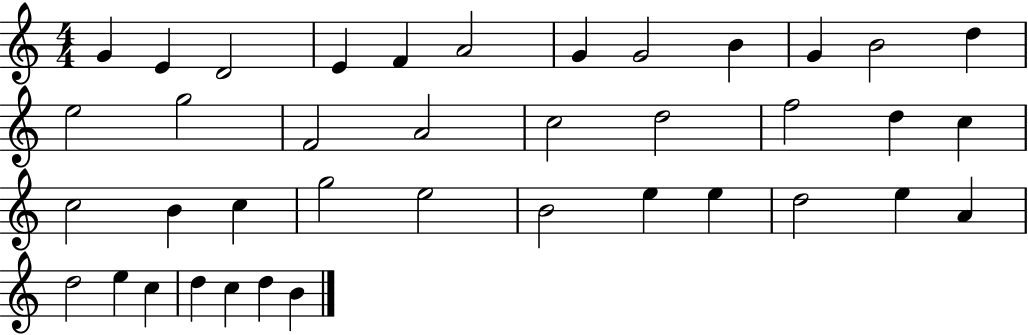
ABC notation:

X:1
T:
M:4/4
L:1/8
K:C
G2 E2 D4 | E2 F2 A4 | G2 G4 B2 | G2 B4 d2 |
e4 g4 | F4 A4 | c4 d4 | f4 d2 c2 |
c4 B2 c2 | g4 e4 | B4 e2 e2 | d4 e2 A2 |
d4 e2 c2 | d2 c2 d2 B2 |]